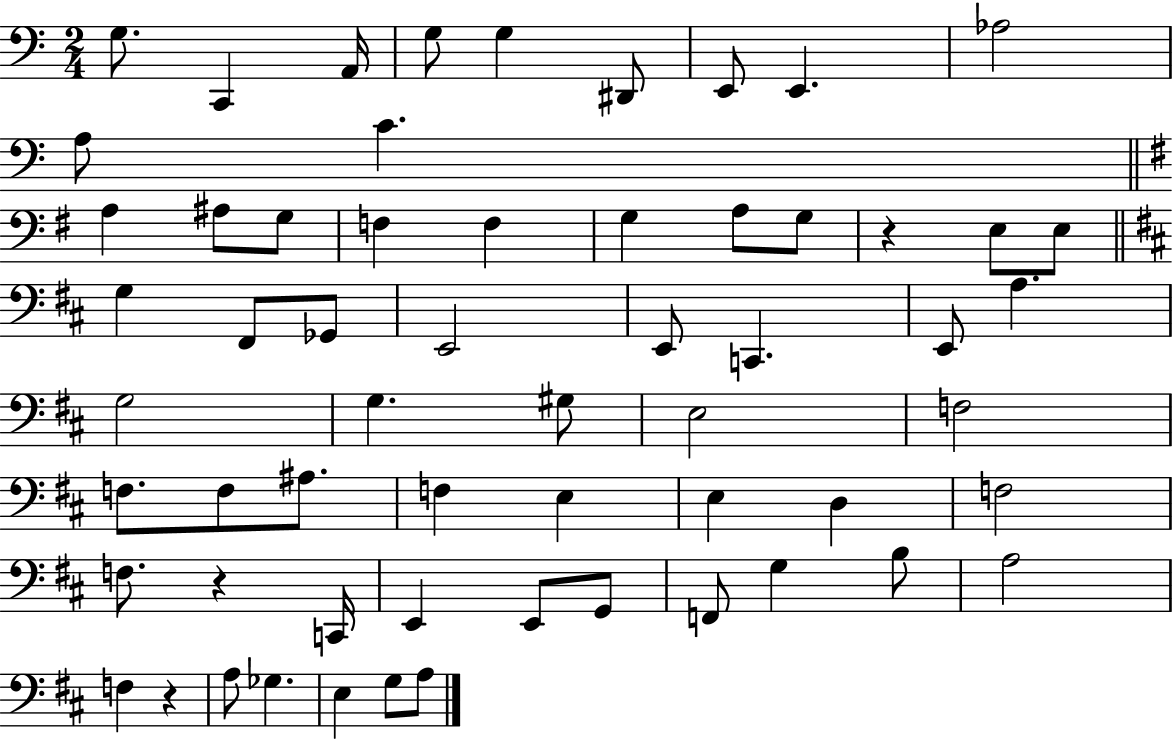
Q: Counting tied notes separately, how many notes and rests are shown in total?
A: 60